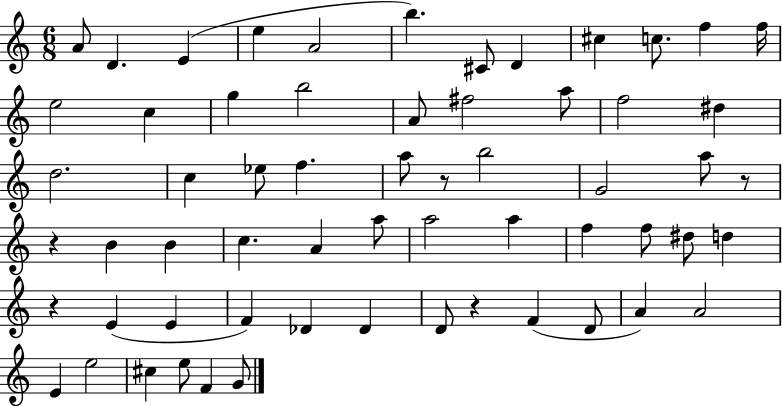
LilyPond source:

{
  \clef treble
  \numericTimeSignature
  \time 6/8
  \key c \major
  a'8 d'4. e'4( | e''4 a'2 | b''4.) cis'8 d'4 | cis''4 c''8. f''4 f''16 | \break e''2 c''4 | g''4 b''2 | a'8 fis''2 a''8 | f''2 dis''4 | \break d''2. | c''4 ees''8 f''4. | a''8 r8 b''2 | g'2 a''8 r8 | \break r4 b'4 b'4 | c''4. a'4 a''8 | a''2 a''4 | f''4 f''8 dis''8 d''4 | \break r4 e'4( e'4 | f'4) des'4 des'4 | d'8 r4 f'4( d'8 | a'4) a'2 | \break e'4 e''2 | cis''4 e''8 f'4 g'8 | \bar "|."
}